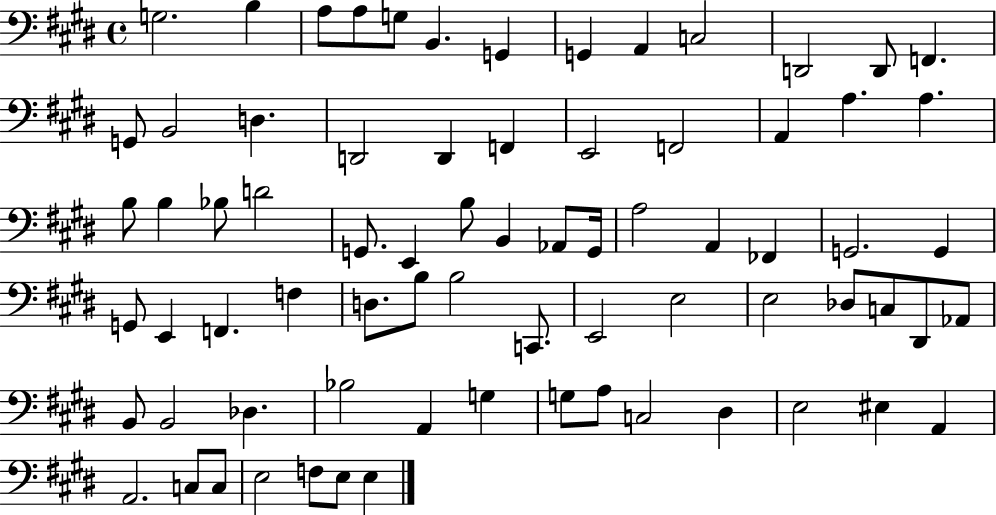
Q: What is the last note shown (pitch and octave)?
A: E3